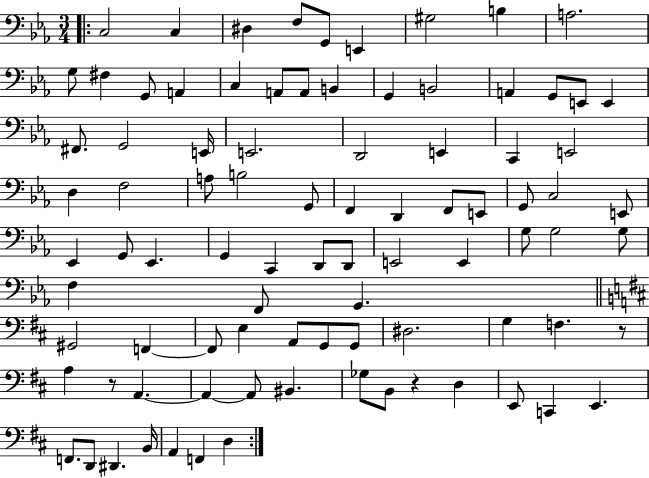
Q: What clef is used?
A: bass